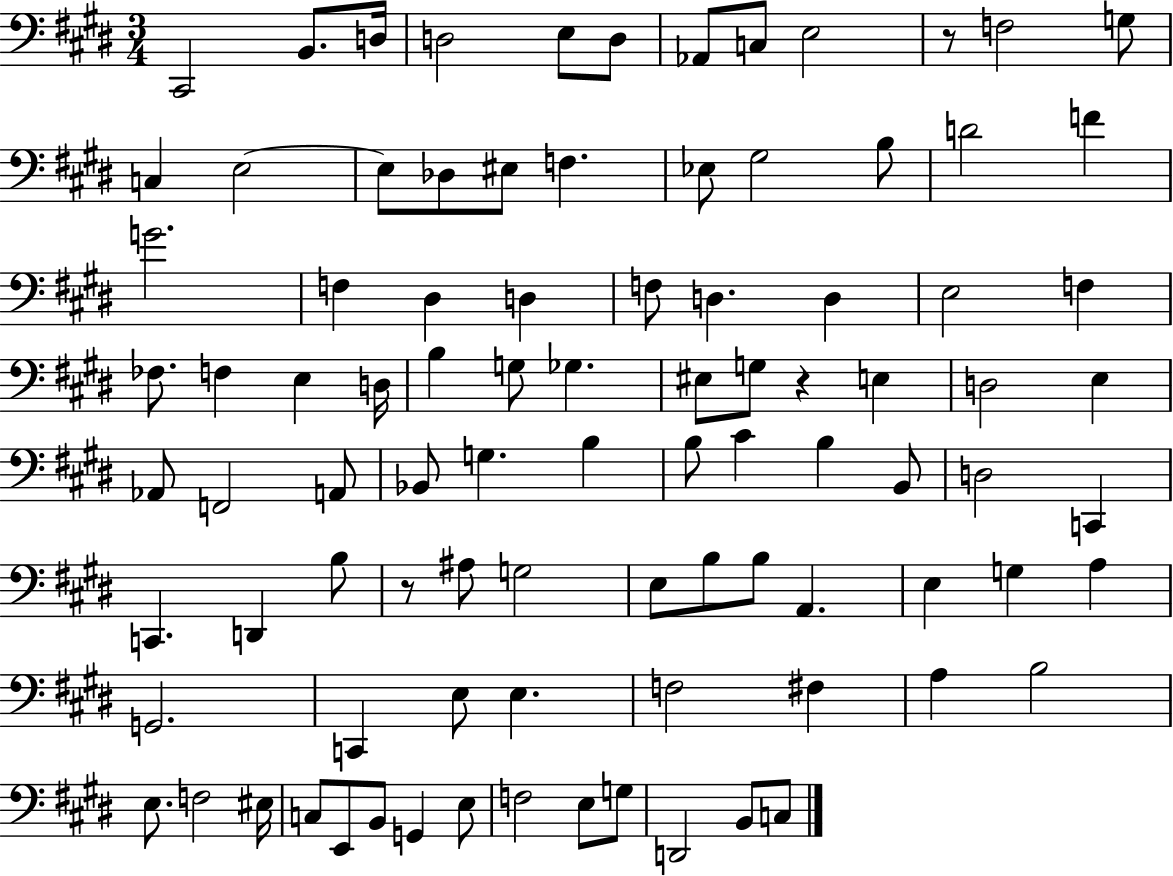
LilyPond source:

{
  \clef bass
  \numericTimeSignature
  \time 3/4
  \key e \major
  cis,2 b,8. d16 | d2 e8 d8 | aes,8 c8 e2 | r8 f2 g8 | \break c4 e2~ | e8 des8 eis8 f4. | ees8 gis2 b8 | d'2 f'4 | \break g'2. | f4 dis4 d4 | f8 d4. d4 | e2 f4 | \break fes8. f4 e4 d16 | b4 g8 ges4. | eis8 g8 r4 e4 | d2 e4 | \break aes,8 f,2 a,8 | bes,8 g4. b4 | b8 cis'4 b4 b,8 | d2 c,4 | \break c,4. d,4 b8 | r8 ais8 g2 | e8 b8 b8 a,4. | e4 g4 a4 | \break g,2. | c,4 e8 e4. | f2 fis4 | a4 b2 | \break e8. f2 eis16 | c8 e,8 b,8 g,4 e8 | f2 e8 g8 | d,2 b,8 c8 | \break \bar "|."
}